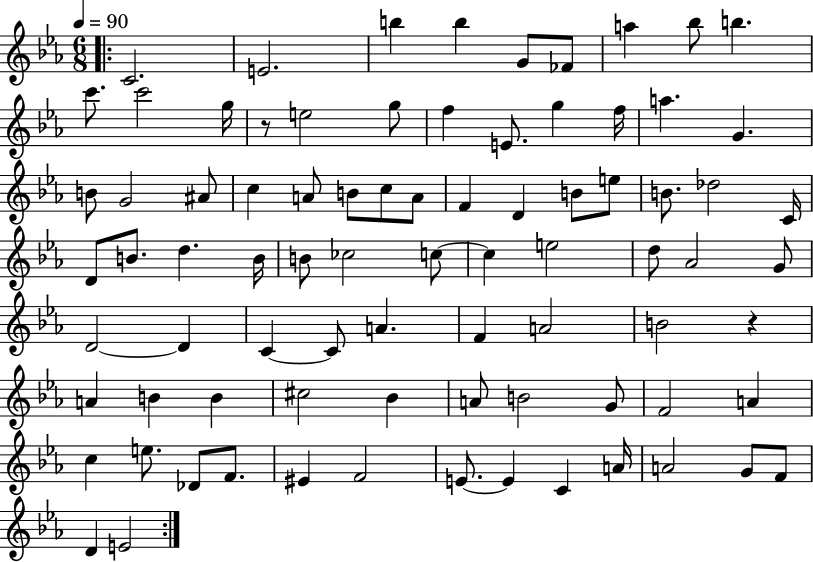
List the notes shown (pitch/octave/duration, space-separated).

C4/h. E4/h. B5/q B5/q G4/e Fb4/e A5/q Bb5/e B5/q. C6/e. C6/h G5/s R/e E5/h G5/e F5/q E4/e. G5/q F5/s A5/q. G4/q. B4/e G4/h A#4/e C5/q A4/e B4/e C5/e A4/e F4/q D4/q B4/e E5/e B4/e. Db5/h C4/s D4/e B4/e. D5/q. B4/s B4/e Cb5/h C5/e C5/q E5/h D5/e Ab4/h G4/e D4/h D4/q C4/q C4/e A4/q. F4/q A4/h B4/h R/q A4/q B4/q B4/q C#5/h Bb4/q A4/e B4/h G4/e F4/h A4/q C5/q E5/e. Db4/e F4/e. E#4/q F4/h E4/e. E4/q C4/q A4/s A4/h G4/e F4/e D4/q E4/h